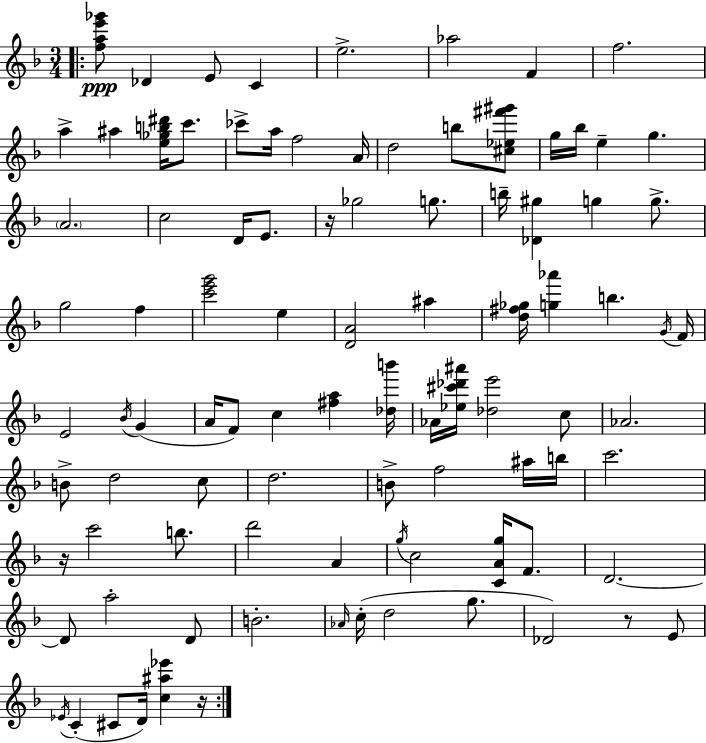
{
  \clef treble
  \numericTimeSignature
  \time 3/4
  \key d \minor
  \repeat volta 2 { \bar ".|:" <f'' a'' e''' ges'''>8\ppp des'4 e'8 c'4 | e''2.-> | aes''2 f'4 | f''2. | \break a''4-> ais''4 <e'' ges'' b'' dis'''>16 c'''8. | ces'''8-> a''16 f''2 a'16 | d''2 b''8 <cis'' ees'' fis''' gis'''>8 | g''16 bes''16 e''4-- g''4. | \break \parenthesize a'2. | c''2 d'16 e'8. | r16 ges''2 g''8. | b''16-- <des' gis''>4 g''4 g''8.-> | \break g''2 f''4 | <c''' e''' g'''>2 e''4 | <d' a'>2 ais''4 | <d'' fis'' ges''>16 <g'' aes'''>4 b''4. \acciaccatura { g'16 } f'16 | \break e'2 \acciaccatura { bes'16 } g'4( | a'16 f'8) c''4 <fis'' a''>4 <des'' b'''>16 | aes'16 <ees'' cis''' des''' ais'''>16 <des'' e'''>2 c''8 | aes'2. | \break b'8-> d''2 c''8 | d''2. | b'8-> f''2 ais''16 b''16 | c'''2. | \break r16 c'''2 b''8. | d'''2 a'4 | \acciaccatura { g''16 } c''2 <c' a' g''>16 f'8. | d'2.~ | \break d'8 a''2-. d'8 | b'2.-. | \grace { aes'16 } c''16-.( d''2 g''8. | des'2) r8 e'8 | \break \acciaccatura { ees'16 }( c'4-. cis'8 d'16) <c'' ais'' ees'''>4 r16 | }
}